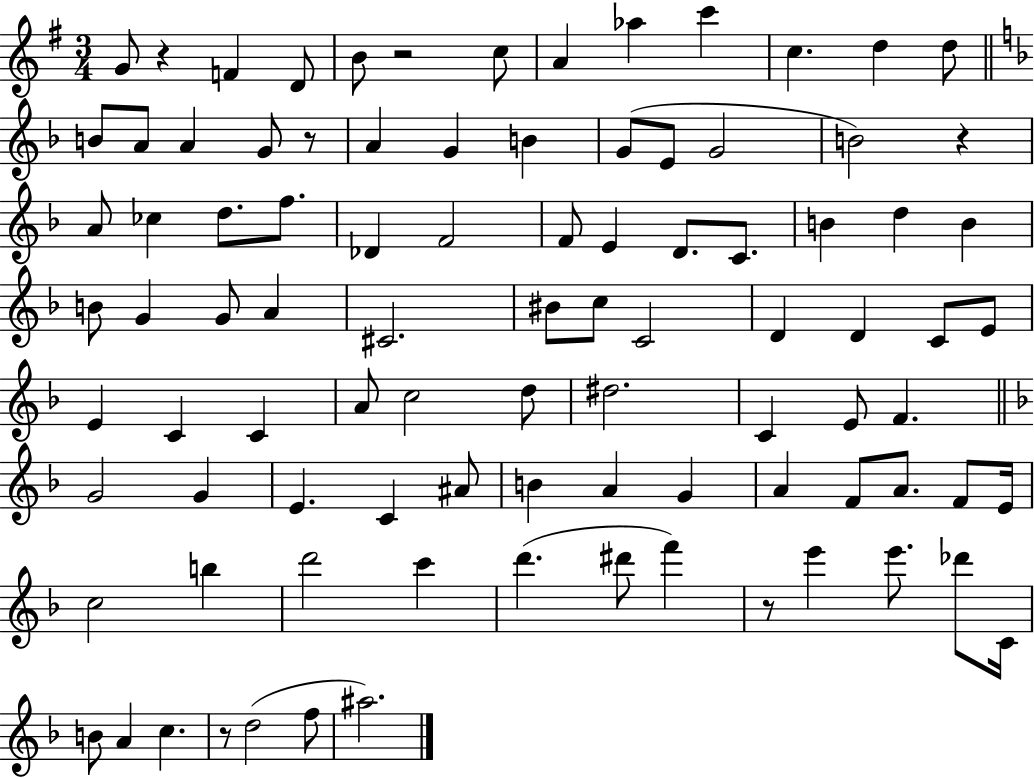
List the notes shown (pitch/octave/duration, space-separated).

G4/e R/q F4/q D4/e B4/e R/h C5/e A4/q Ab5/q C6/q C5/q. D5/q D5/e B4/e A4/e A4/q G4/e R/e A4/q G4/q B4/q G4/e E4/e G4/h B4/h R/q A4/e Cb5/q D5/e. F5/e. Db4/q F4/h F4/e E4/q D4/e. C4/e. B4/q D5/q B4/q B4/e G4/q G4/e A4/q C#4/h. B#4/e C5/e C4/h D4/q D4/q C4/e E4/e E4/q C4/q C4/q A4/e C5/h D5/e D#5/h. C4/q E4/e F4/q. G4/h G4/q E4/q. C4/q A#4/e B4/q A4/q G4/q A4/q F4/e A4/e. F4/e E4/s C5/h B5/q D6/h C6/q D6/q. D#6/e F6/q R/e E6/q E6/e. Db6/e C4/s B4/e A4/q C5/q. R/e D5/h F5/e A#5/h.